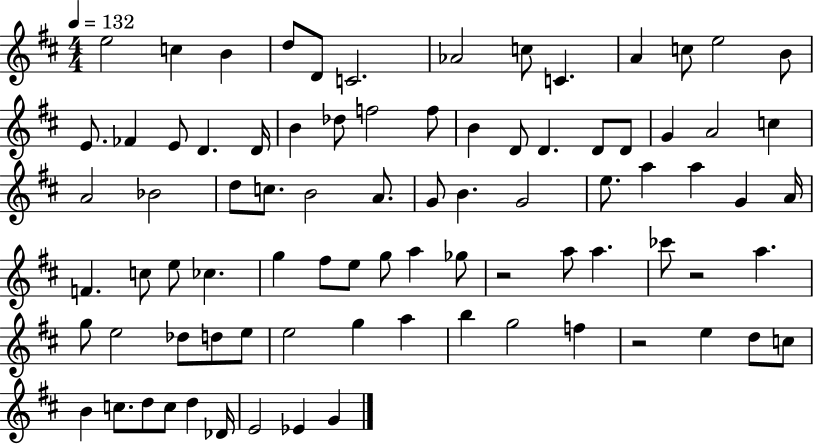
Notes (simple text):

E5/h C5/q B4/q D5/e D4/e C4/h. Ab4/h C5/e C4/q. A4/q C5/e E5/h B4/e E4/e. Fb4/q E4/e D4/q. D4/s B4/q Db5/e F5/h F5/e B4/q D4/e D4/q. D4/e D4/e G4/q A4/h C5/q A4/h Bb4/h D5/e C5/e. B4/h A4/e. G4/e B4/q. G4/h E5/e. A5/q A5/q G4/q A4/s F4/q. C5/e E5/e Cb5/q. G5/q F#5/e E5/e G5/e A5/q Gb5/e R/h A5/e A5/q. Cb6/e R/h A5/q. G5/e E5/h Db5/e D5/e E5/e E5/h G5/q A5/q B5/q G5/h F5/q R/h E5/q D5/e C5/e B4/q C5/e. D5/e C5/e D5/q Db4/s E4/h Eb4/q G4/q